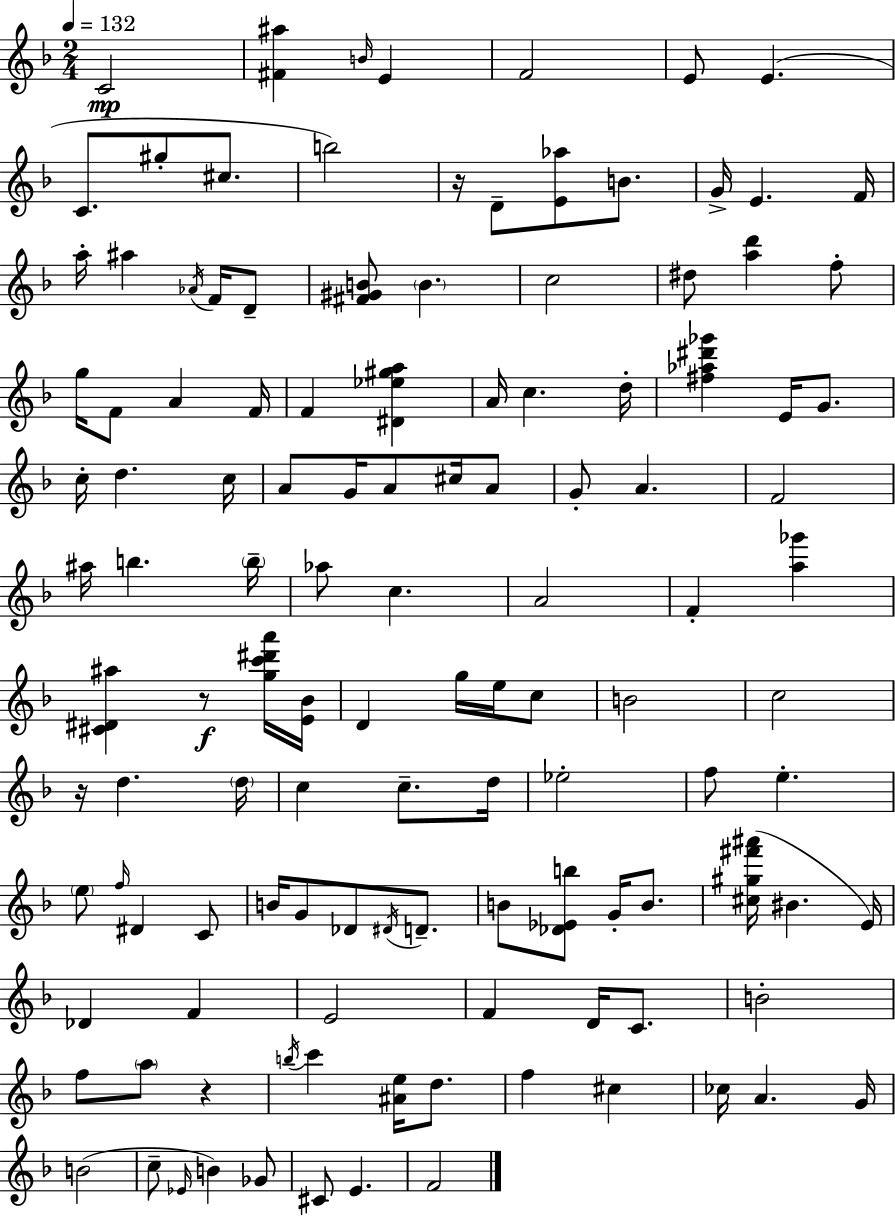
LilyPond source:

{
  \clef treble
  \numericTimeSignature
  \time 2/4
  \key d \minor
  \tempo 4 = 132
  c'2\mp | <fis' ais''>4 \grace { b'16 } e'4 | f'2 | e'8 e'4.( | \break c'8. gis''8-. cis''8. | b''2) | r16 d'8-- <e' aes''>8 b'8. | g'16-> e'4. f'16 | \break a''16-. ais''4 \acciaccatura { aes'16 } f'16 d'8-- | <fis' gis' b'>8 \parenthesize b'4. | c''2 | dis''8 <a'' d'''>4 f''8-. | \break g''16 f'8 a'4 f'16 | f'4 <dis' ees'' gis'' a''>4 | a'16 c''4. d''16-. | <fis'' aes'' dis''' ges'''>4 e'16 g'8. | \break c''16-. d''4. c''16 | a'8 g'16 a'8 cis''16 a'8 | g'8-. a'4. | f'2 | \break ais''16 b''4. \parenthesize b''16-- | aes''8 c''4. | a'2 | f'4-. <a'' ges'''>4 | \break <cis' dis' ais''>4 r8\f <g'' c''' dis''' a'''>16 <e' bes'>16 | d'4 g''16 e''16 c''8 | b'2 | c''2 | \break r16 d''4. \parenthesize d''16 | c''4 c''8.-- d''16 | ees''2-. | f''8 e''4.-. | \break \parenthesize e''8 \grace { f''16 } dis'4 c'8 | b'16 g'8 des'8 \acciaccatura { dis'16 } d'8.-- | b'8 <des' ees' b''>8 g'16-. b'8. | <cis'' gis'' fis''' ais'''>16( bis'4. e'16) | \break des'4 f'4 | e'2 | f'4 d'16 c'8. | b'2-. | \break f''8 \parenthesize a''8 r4 | \acciaccatura { b''16 } c'''4 <ais' e''>16 d''8. | f''4 cis''4 | ces''16 a'4. g'16 | \break b'2( | c''8-- \grace { ees'16 } b'4) ges'8 | cis'8 e'4. | f'2 | \break \bar "|."
}